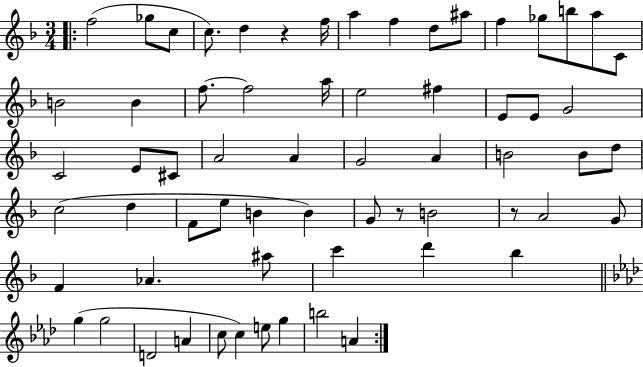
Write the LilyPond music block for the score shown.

{
  \clef treble
  \numericTimeSignature
  \time 3/4
  \key f \major
  \repeat volta 2 { \bar ".|:" f''2( ges''8 c''8 | c''8.) d''4 r4 f''16 | a''4 f''4 d''8 ais''8 | f''4 ges''8 b''8 a''8 c'8 | \break b'2 b'4 | f''8.~ f''2 a''16 | e''2 fis''4 | e'8 e'8 g'2 | \break c'2 e'8 cis'8 | a'2 a'4 | g'2 a'4 | b'2 b'8 d''8 | \break c''2( d''4 | f'8 e''8 b'4 b'4) | g'8 r8 b'2 | r8 a'2 g'8 | \break f'4 aes'4. ais''8 | c'''4 d'''4 bes''4 | \bar "||" \break \key f \minor g''4( g''2 | d'2 a'4 | c''8 c''4) e''8 g''4 | b''2 a'4 | \break }
}